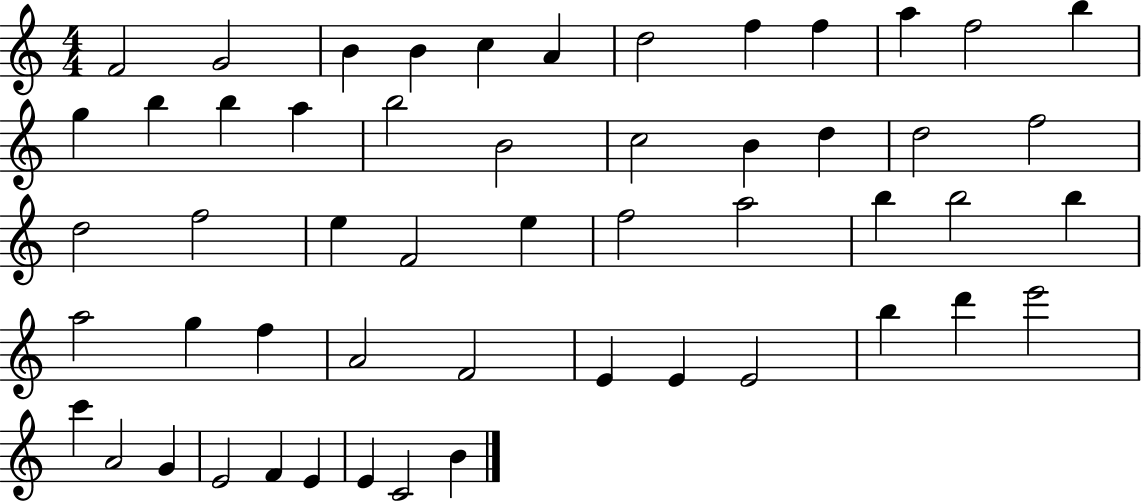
X:1
T:
M:4/4
L:1/8
K:C
F4 G4 | B2 B2 c2 A2 | d4 f2 f2 | a2 f4 b2 |
g2 b2 b2 a2 | b4 B4 | c4 B2 d2 | d4 f4 |
d4 f4 | e2 F4 e2 | f4 a4 | b2 b4 b2 |
a4 g2 f2 | A4 F4 | E2 E2 E4 | b2 d'2 e'4 |
c'2 A4 G2 | E4 F2 E2 | E2 C4 B2 |]